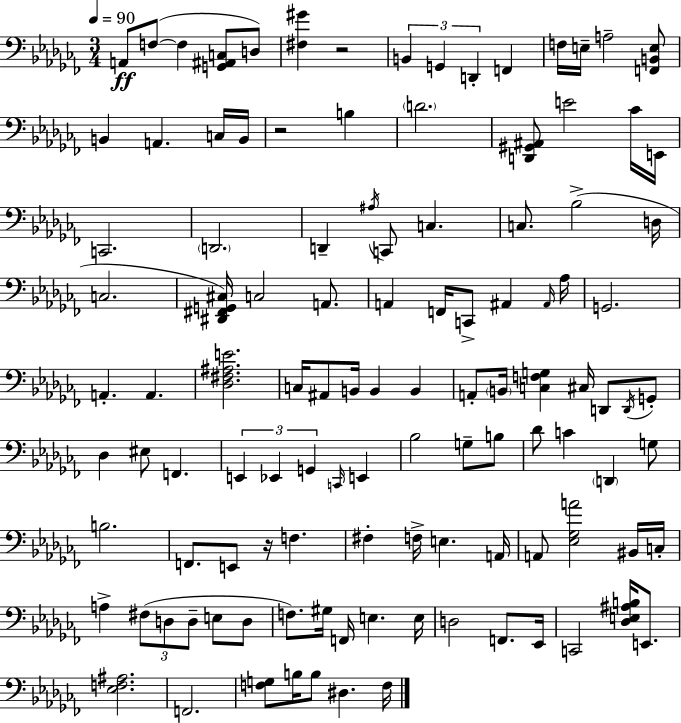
X:1
T:
M:3/4
L:1/8
Q:1/4=90
K:Abm clef=bass
!ff!=A,, (=F,- =F,2 [=G,,^A,,=C,] =D,) | [^F,^G]2 z4 | (3=B,,2 =G,,2 .=D,,2 =F,,2 | =F,/2 !tenuto!=E,/2 !tenuto!=A,4 [=F,,=B,,=E,] |
=B,,2 =A,,3 =C,/2 =B,,/2 | z4 =B,2 | =D6 | [=D,,^G,,^A,,] =E4 C/2 =E,,/2 |
=C,,6 | =D,,6 | !tenuto!=D,,2 {/^A,/2} =C,, =C,3 | =C,3/2 (!accent!B,4 =D,/2 |
=C,6 | [^D,,^F,,=G,,^C,]/2) =C,4 =A,,3/2 | =A,,2 =F,,/2 !accent!=C,, ^A,,2 {^A,,/2} _A,/2 | =G,,6 |
.=A,,3 =A,,3 | [D,^F,^A,=E]6 | =C,/2 ^A,, =B,,/2 =B,,2 =B,,2 | .=A,, =B,,/2 [=C,=F,=G,]2 ^C,/2 =D,, {/=D,,/2} .=G,, |
D,2 ^E, =F,,3 | (3=E,,2 _E,,2 =G,,2 {=C,,/2} =E,,2 | B,4 !tenuto!=G, =B, | D =C2 =D,,2 =G, |
=B,6 | =F,,3/2 =E,, z/2 =F,3 | .^F,2 !accent!=F,/2 =E,3 =A,,/2 | =A,, [E,G,=A]4 ^B,,/2 .=C,/2 |
!accent!=A,2 (3(^F, =D, !tenuto!=D, =E, =D, | =F,3/2) ^G,/2 =F,,/2 =E,3 =E,/2 | =D,4 =F,,3/2 E,,/2 | =C,,4 [D,=E,^A,=B,]/2 =E,,3/2 |
[E,=F,^A,]6 | =F,,6 | [=F,=G,] =B,/2 =B, ^D,3 =F,/2 |]